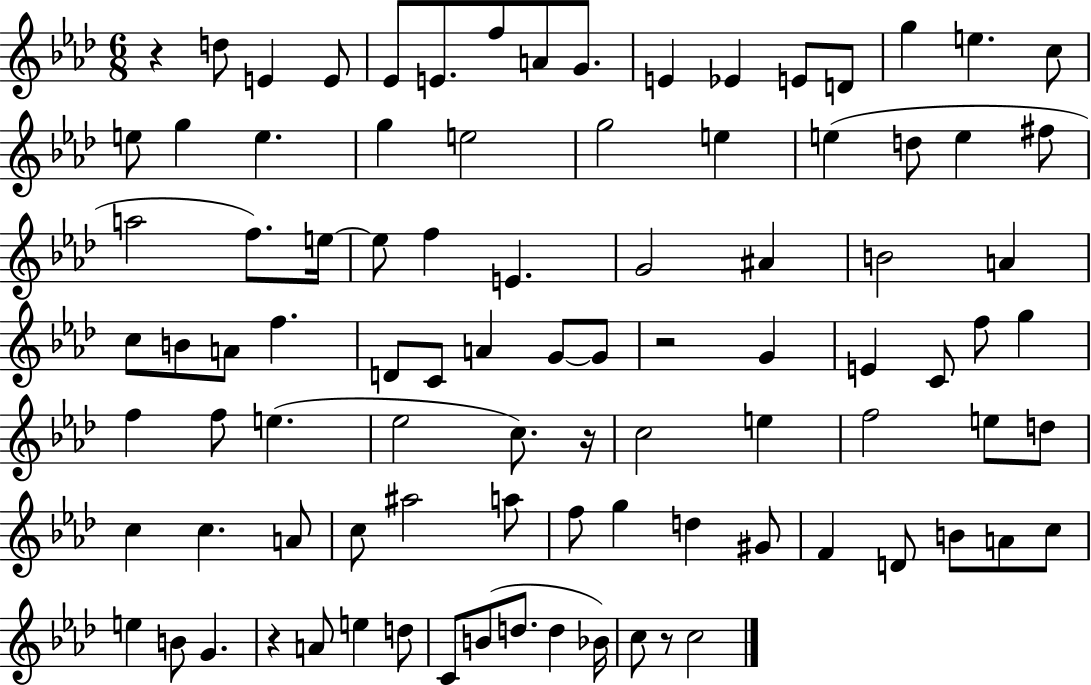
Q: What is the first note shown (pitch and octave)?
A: D5